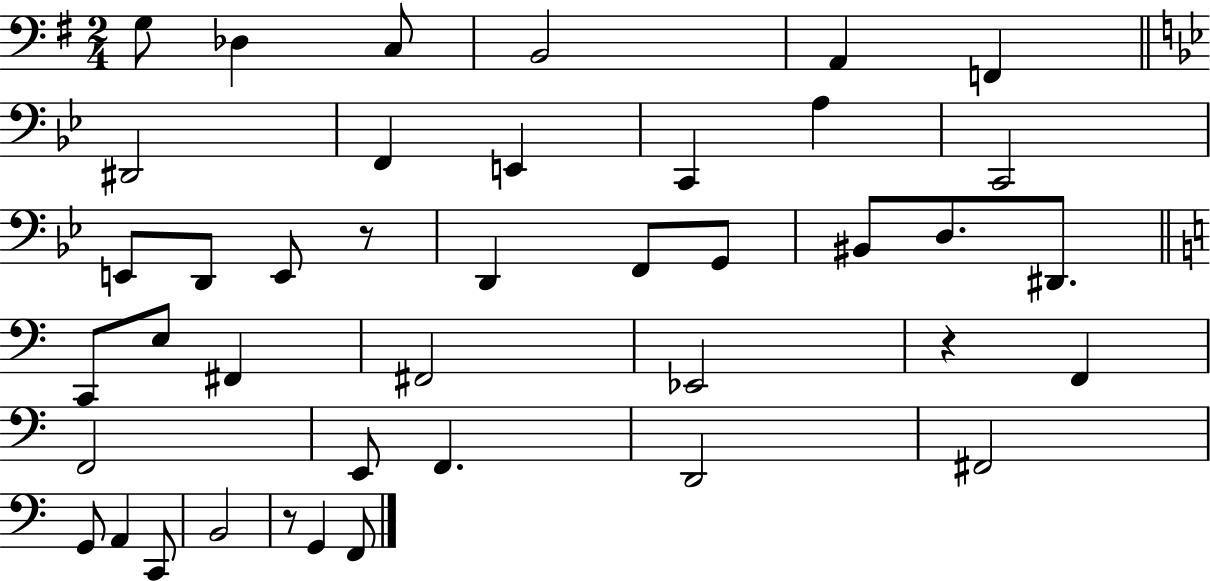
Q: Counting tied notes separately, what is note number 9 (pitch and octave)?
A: E2